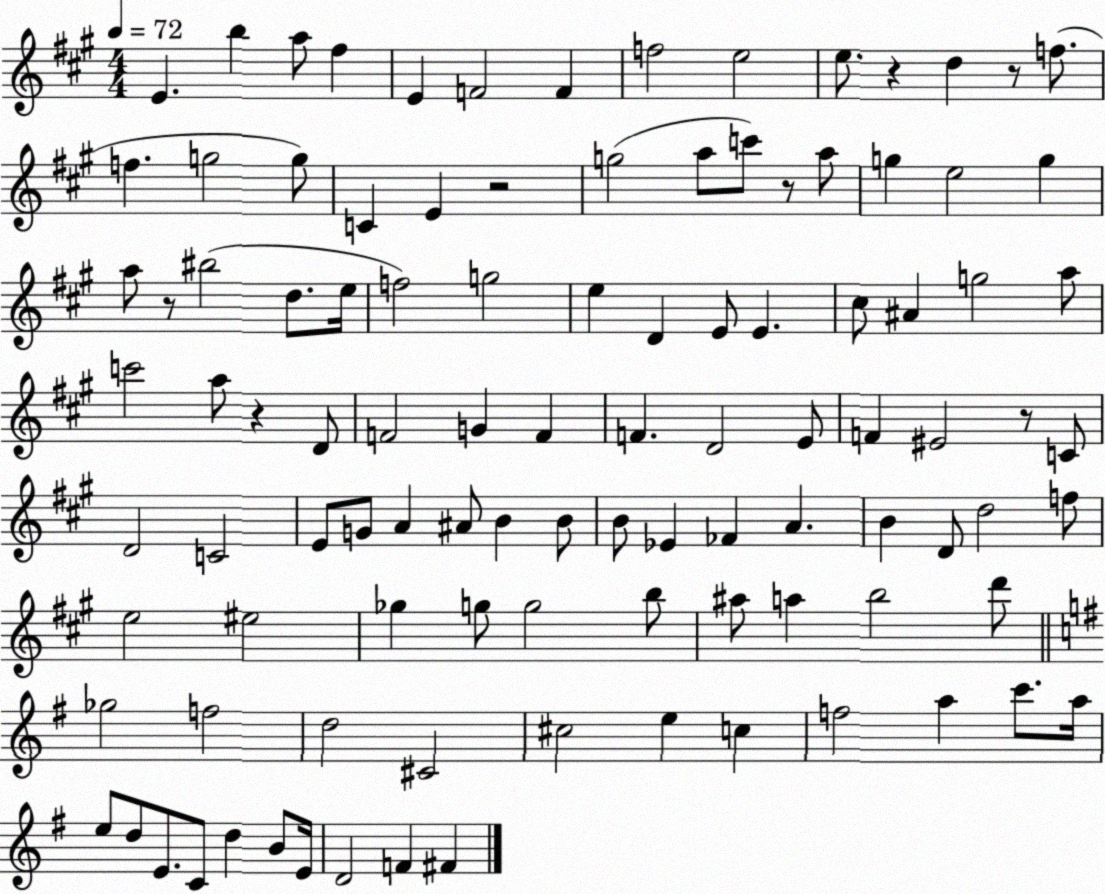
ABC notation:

X:1
T:
M:4/4
L:1/8
Q:1/4=72
K:A
E3 b2 a f2 | E2 =F4 =F2 | =f4 e4 | e3/2 z2 d2 z (=f3/2 |
=f3 =g4 =g) | =C2 E2 z4 | (=g4 a =c') z a | =g2 e4 =g2 |
a z (^b4 d3/2 e/2 | =f4) =g4 | e2 D2 E E3 | c ^A2 =g4 =a |
=c'4 a z2 D | =F4 =G2 =F2 | =F3 D4 E | =F2 ^E4 z =C |
D4 =C4 | E =G A2 ^A B2 B | B _E2 _F2 A3 | B2 D d4 =f |
e4 ^e4 | _g2 =g =g4 b | ^a =a2 b4 d' ||
K:G
_g4 =f4 | d4 ^C4 | ^c4 e2 =c2 | =f4 a2 c'3/2 a/2 |
e d E3/2 C d2 B E/2 | D4 =F2 ^F2 |]